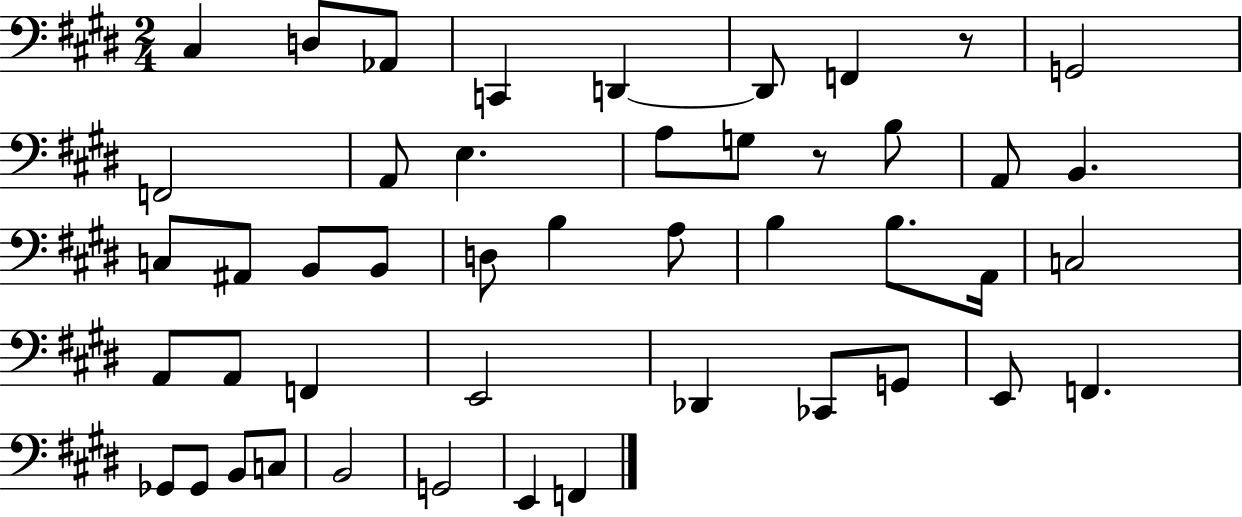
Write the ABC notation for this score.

X:1
T:
M:2/4
L:1/8
K:E clef=bass
C,2 =D, _A,, | =C,,2 =D,,2- | =D,, =F,,2 z | =G,,4 |
=F,,4 | A,, E,3 | A, =G, z B, | A,, B,,3 |
=C, ^A,, B,, B,, | =D, B,2 A, | B,2 B,3/2 A,,/2 | =C,4 |
A,, A,, =F,,2 | E,,4 | _D,,2 _C,, =G,, | E,, =F,,3 |
_G,, _G,, B,, =C, | B,,4 | =G,,4 | E,,2 =F,,2 |]